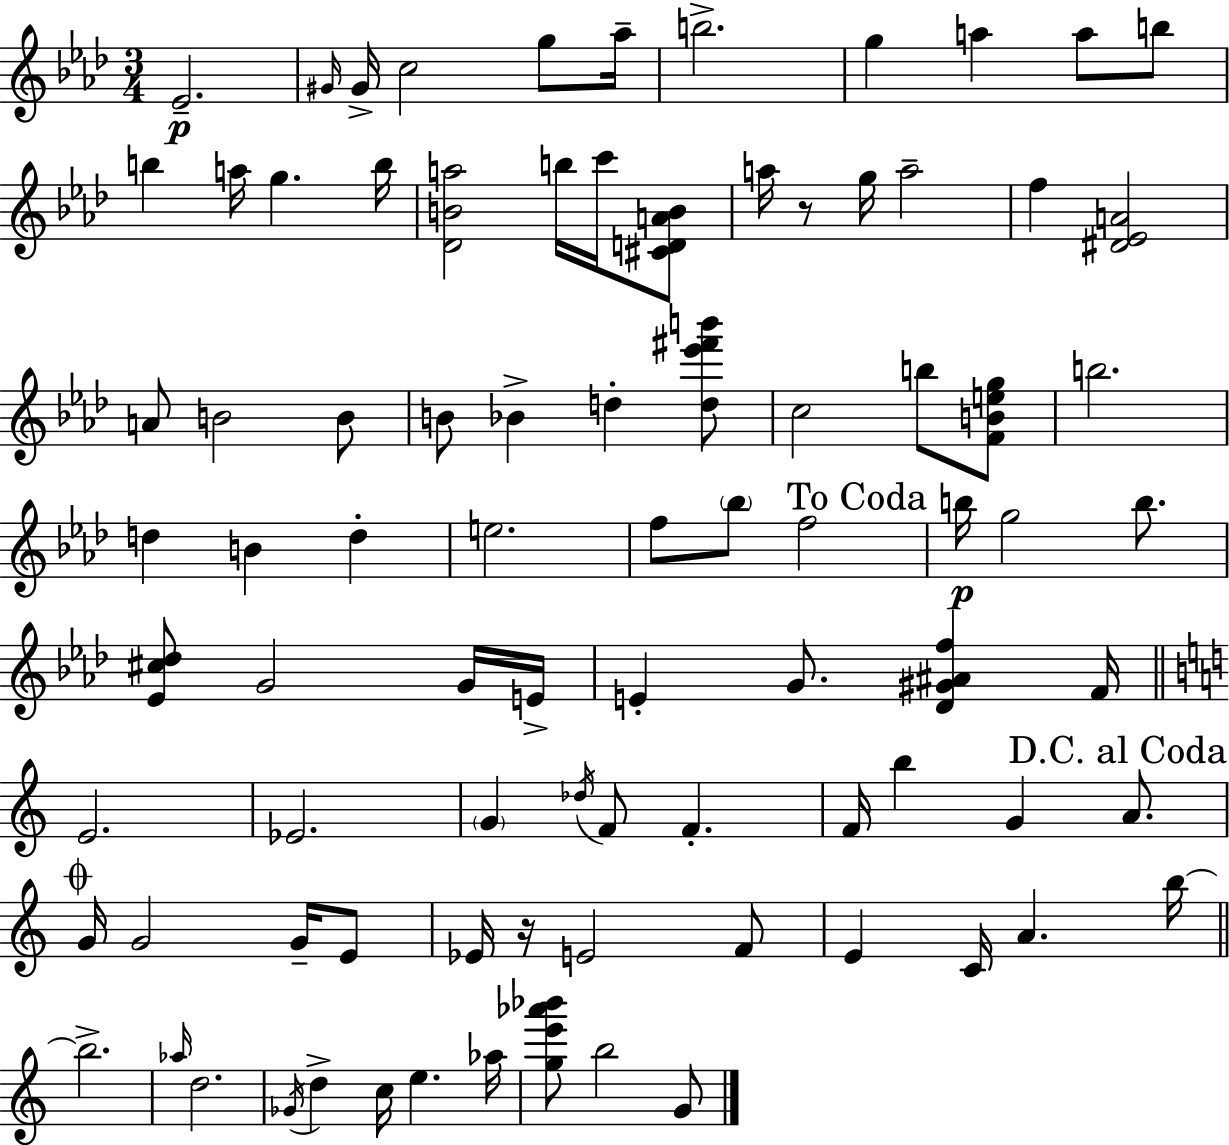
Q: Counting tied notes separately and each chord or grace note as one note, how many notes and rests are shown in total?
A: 87